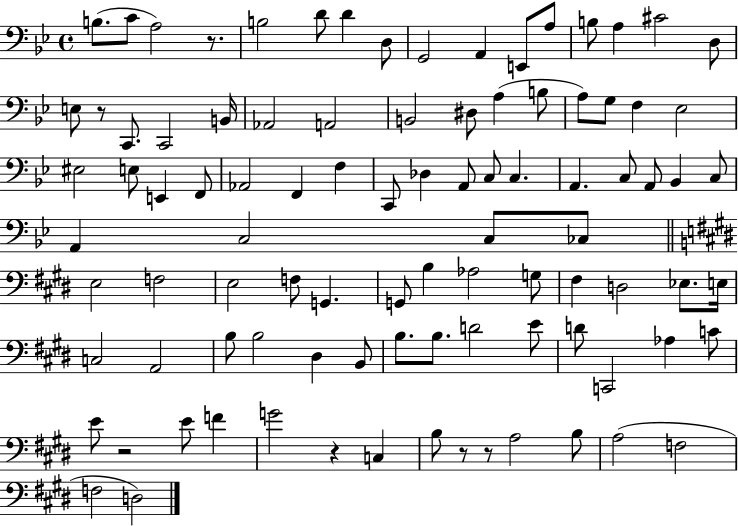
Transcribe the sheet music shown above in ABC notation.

X:1
T:
M:C
L:1/8
K:Bb clef=bass
(=B,3/2 C A,4) z3/2 | =B,4 D D2 D, | G,,4 A,,2 =E,, A, | =B, A,2 ^C4 D, |
=E, z C,,3/2 C,,4 =B,,/2 | _A,,4 =A,,4 | =B,,4 ^D, (A,2 =B, | A,) G, F,2 E,4 |
^E,4 =E, =E,,2 F,, | _A,,4 F,,2 F,2 | C,, _D,2 A,, C, C,3 | A,,3 C, A,, B,,2 C, |
A,,2 C,4 C, _C, ||
K:E clef=bass
E,4 =F,4 | E,4 =F, =G,,3 | =G,, B,2 _A,4 =G, | F,2 =D,4 _E,3/2 =E,/2 |
=C,4 A,,4 | B, B,4 D,2 B,, | B,3/2 B,3/2 =D4 E | =D =C,,4 _A,2 =C |
E z4 E =F2 | =G4 z2 =C,2 | B, z z A,4 B, | (A,4 =F,4 |
=F,4 =D,4) |]